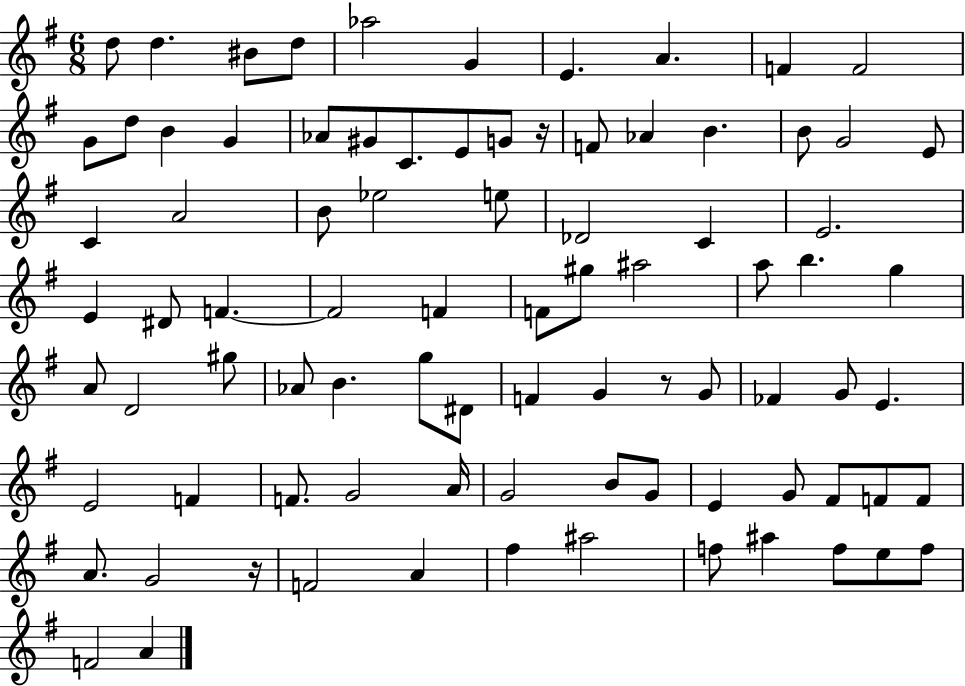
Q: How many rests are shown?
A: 3